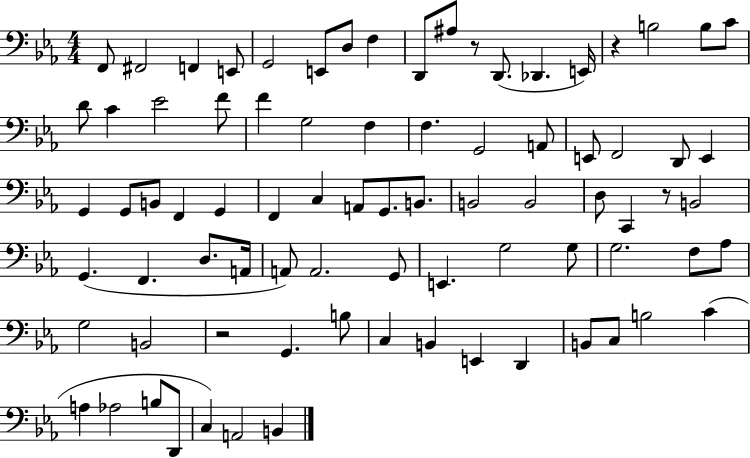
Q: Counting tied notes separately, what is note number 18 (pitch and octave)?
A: C4